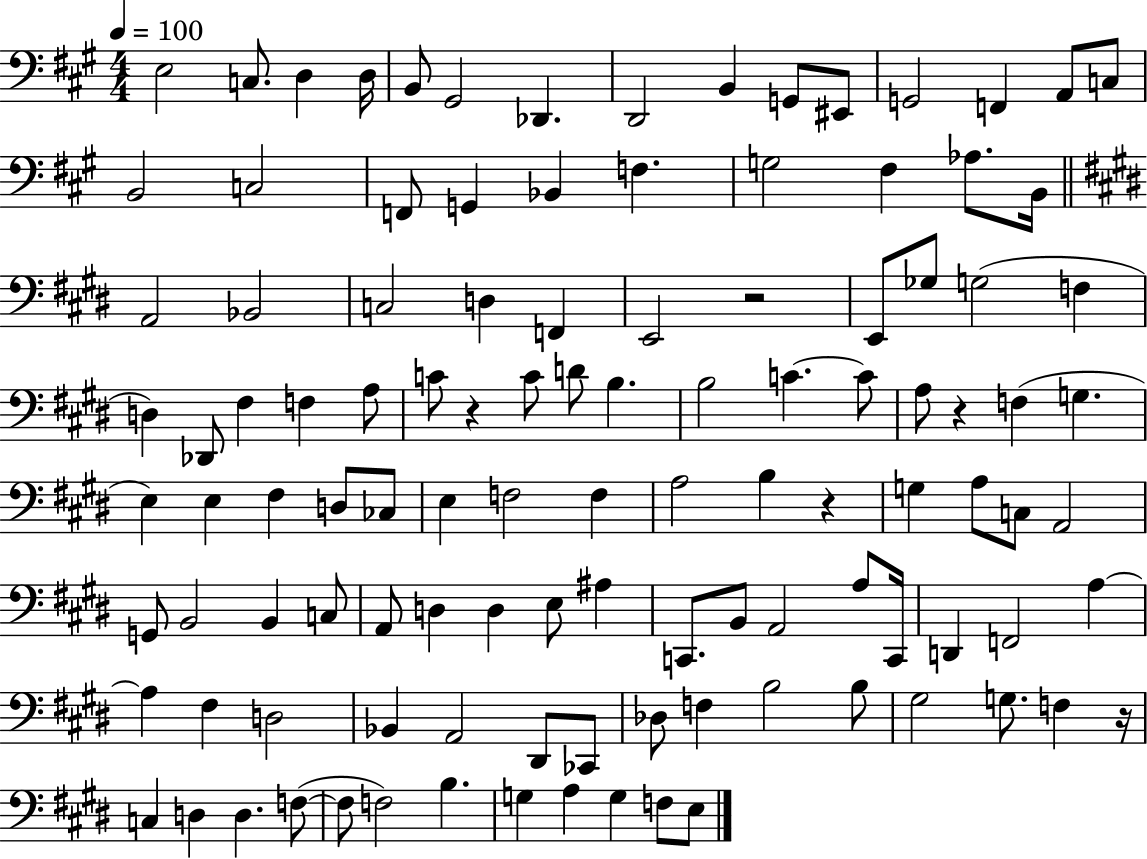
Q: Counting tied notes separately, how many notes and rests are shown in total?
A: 112